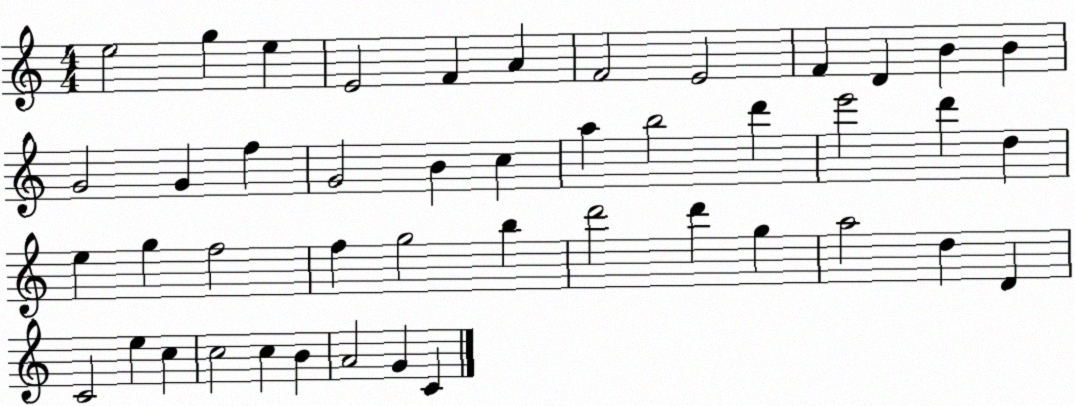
X:1
T:
M:4/4
L:1/8
K:C
e4 g2 e2 | E4 F2 A2 | F4 E4 | F2 D2 B2 B2 |
G4 G2 f2 | G4 B2 c2 | a2 b4 d'2 | e'4 d'2 d2 |
e2 g2 f4 | f2 g4 b2 | d'4 d'2 g2 | a4 d2 D2 |
C4 e2 c2 | c4 c2 B2 | A4 G2 C2 |]